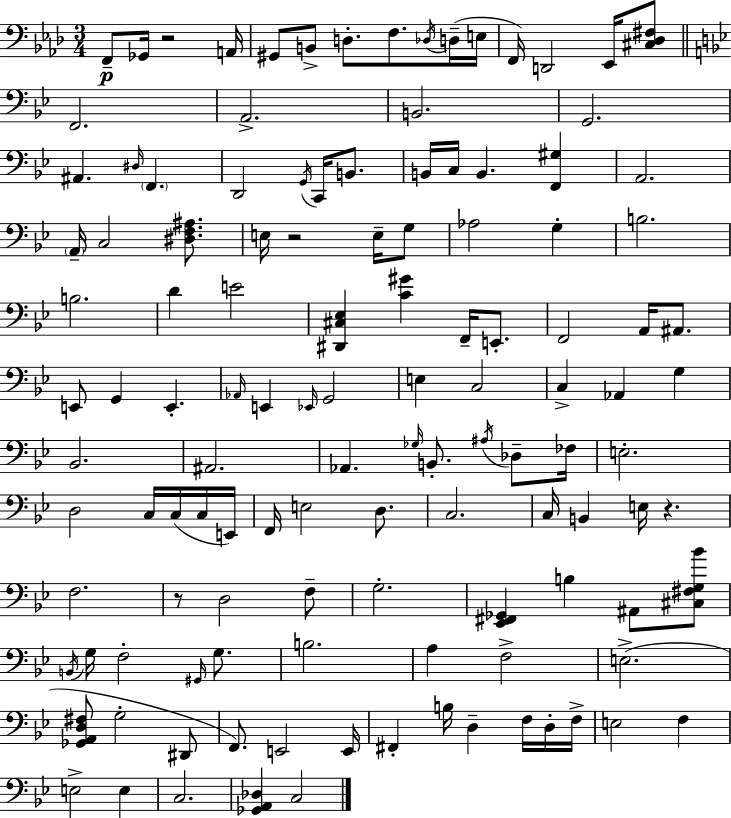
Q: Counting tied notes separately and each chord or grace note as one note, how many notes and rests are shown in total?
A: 122